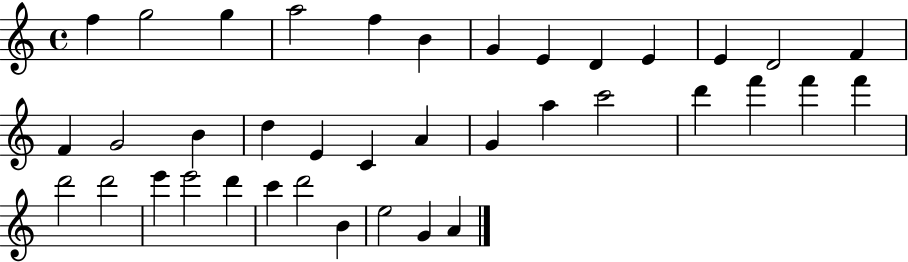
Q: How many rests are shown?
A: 0